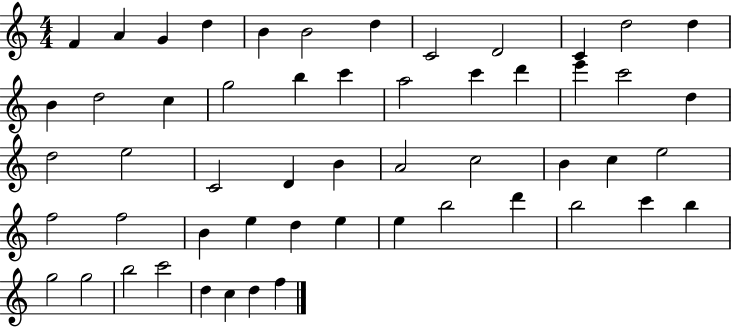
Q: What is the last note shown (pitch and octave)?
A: F5